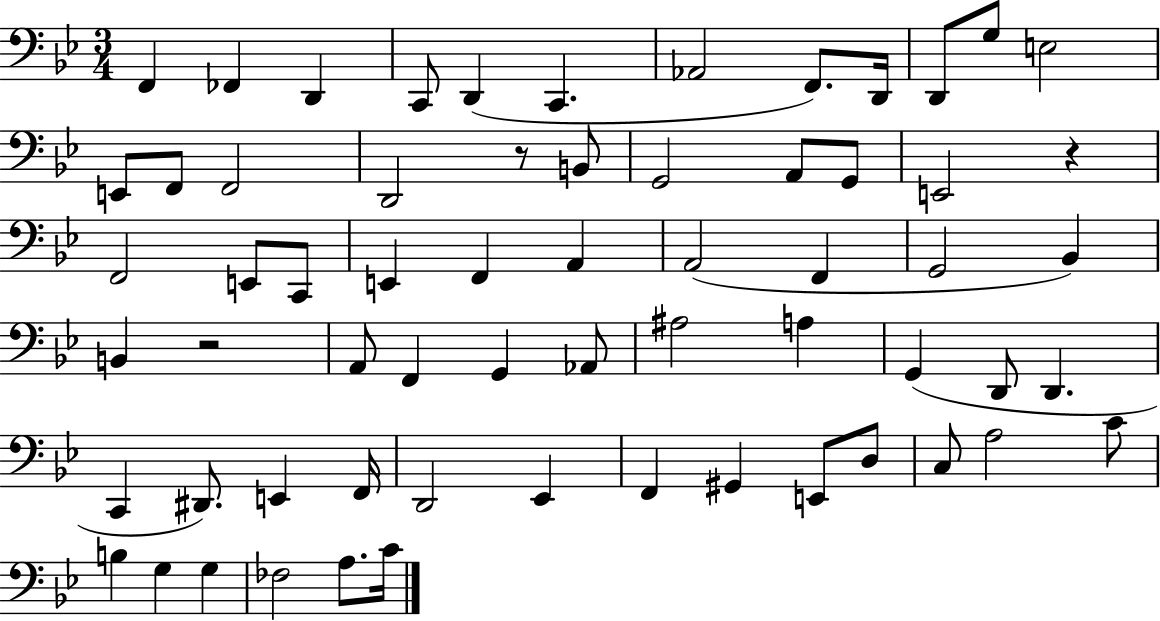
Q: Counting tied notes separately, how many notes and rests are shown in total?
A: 63